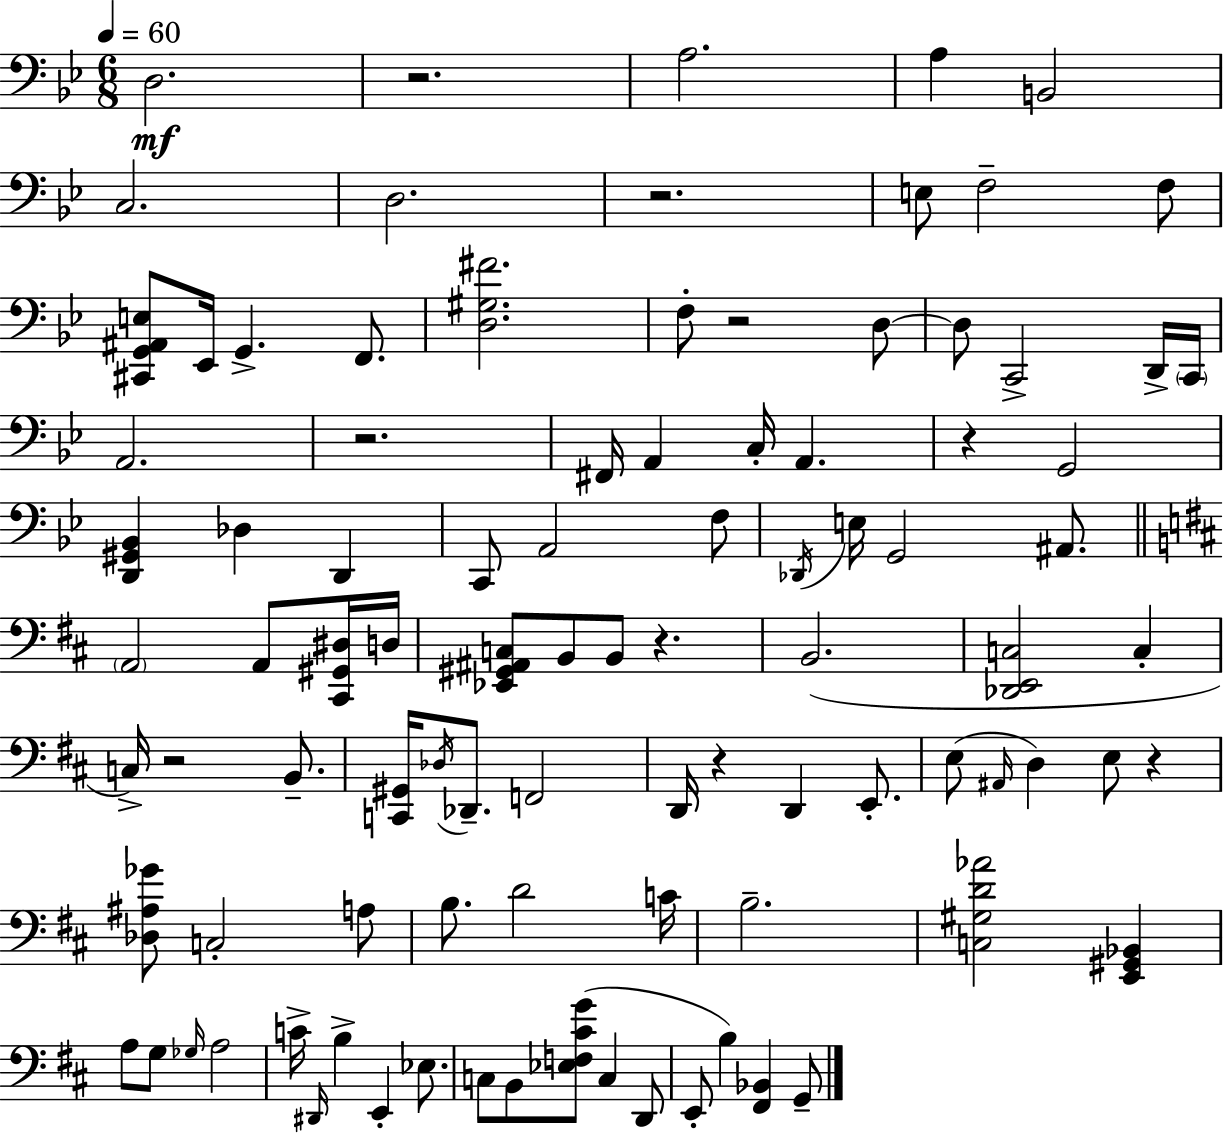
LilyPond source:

{
  \clef bass
  \numericTimeSignature
  \time 6/8
  \key g \minor
  \tempo 4 = 60
  d2.\mf | r2. | a2. | a4 b,2 | \break c2. | d2. | r2. | e8 f2-- f8 | \break <cis, g, ais, e>8 ees,16 g,4.-> f,8. | <d gis fis'>2. | f8-. r2 d8~ | d8 c,2-> d,16-> \parenthesize c,16 | \break a,2. | r2. | fis,16 a,4 c16-. a,4. | r4 g,2 | \break <d, gis, bes,>4 des4 d,4 | c,8 a,2 f8 | \acciaccatura { des,16 } e16 g,2 ais,8. | \bar "||" \break \key b \minor \parenthesize a,2 a,8 <cis, gis, dis>16 d16 | <ees, gis, ais, c>8 b,8 b,8 r4. | b,2.( | <des, e, c>2 c4-. | \break c16->) r2 b,8.-- | <c, gis,>16 \acciaccatura { des16 } des,8.-- f,2 | d,16 r4 d,4 e,8.-. | e8( \grace { ais,16 } d4) e8 r4 | \break <des ais ges'>8 c2-. a8 | b8. d'2 c'16 | b2.-- | <c gis d' aes'>2 <e, gis, bes,>4 | \break a8 g8 \grace { ges16 } a2 | c'16-> \grace { dis,16 } b4-> e,4-. ees8. | c8 b,8 <ees f cis' g'>8( c4 d,8 | e,8-. b4) <fis, bes,>4 g,8-- | \break \bar "|."
}